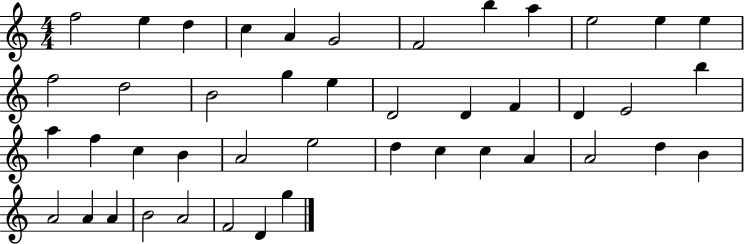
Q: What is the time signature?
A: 4/4